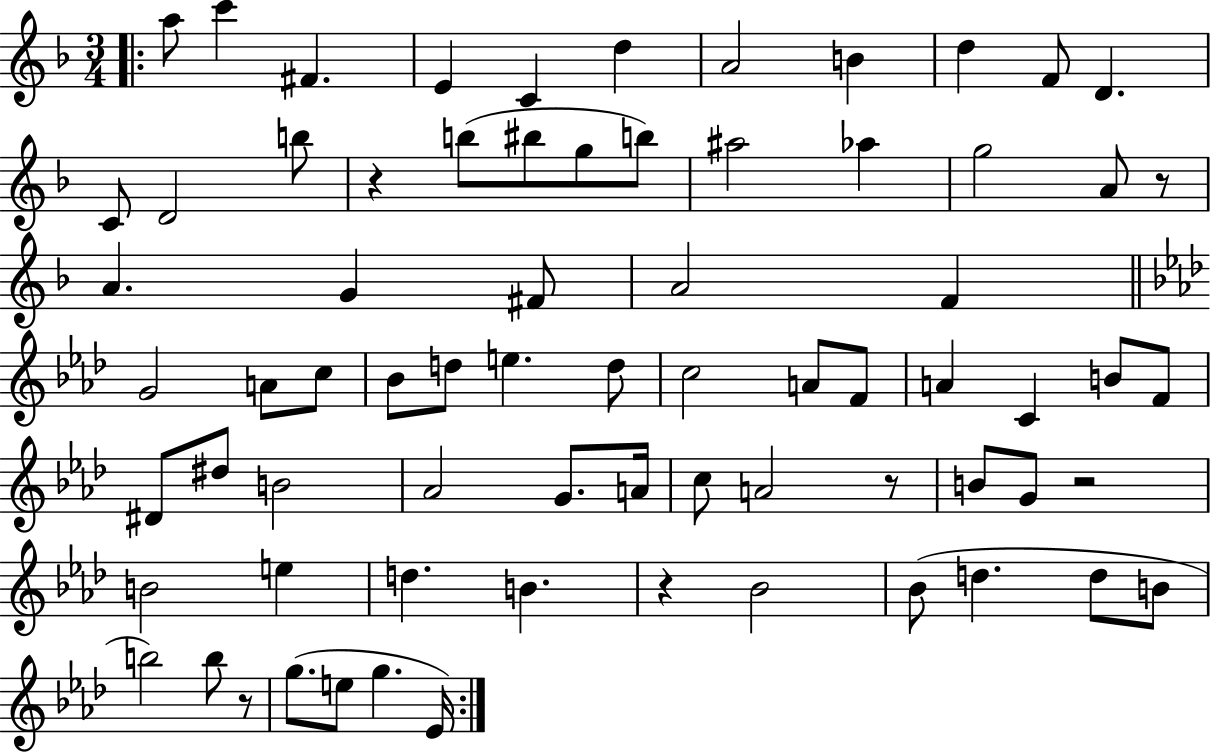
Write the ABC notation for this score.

X:1
T:
M:3/4
L:1/8
K:F
|: a c'2 ^F3 | E2 C2 d2 | A4 =B2 | d2 F D3 |
C D4 =b | z2 (=b ^b g =b) | ^a4 _a2 | g4 A z |
A3 G2 ^F | A4 F2 ||
K:Fm
G4 =A c | B =d =e3 =d | c4 =A F | =A2 C2 =B F |
^D ^d =B4 | A4 G3/2 =A/2 | c =A4 z | =B G z4 |
=B4 =e2 | =d3 =B3 | z2 B4 | (B =d3 =d =B |
=b4) =b z | (g3/2 =e g3 _E/2) :|